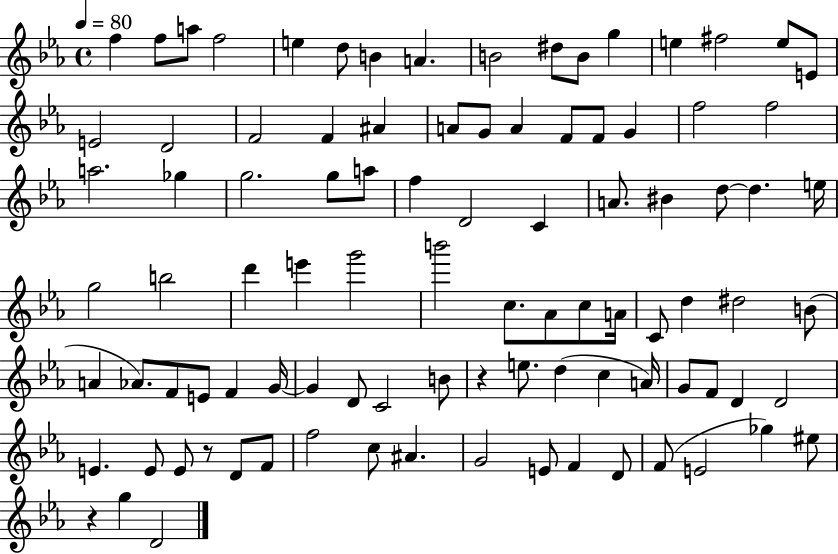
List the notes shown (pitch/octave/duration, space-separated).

F5/q F5/e A5/e F5/h E5/q D5/e B4/q A4/q. B4/h D#5/e B4/e G5/q E5/q F#5/h E5/e E4/e E4/h D4/h F4/h F4/q A#4/q A4/e G4/e A4/q F4/e F4/e G4/q F5/h F5/h A5/h. Gb5/q G5/h. G5/e A5/e F5/q D4/h C4/q A4/e. B#4/q D5/e D5/q. E5/s G5/h B5/h D6/q E6/q G6/h B6/h C5/e. Ab4/e C5/e A4/s C4/e D5/q D#5/h B4/e A4/q Ab4/e. F4/e E4/e F4/q G4/s G4/q D4/e C4/h B4/e R/q E5/e. D5/q C5/q A4/s G4/e F4/e D4/q D4/h E4/q. E4/e E4/e R/e D4/e F4/e F5/h C5/e A#4/q. G4/h E4/e F4/q D4/e F4/e E4/h Gb5/q E#5/e R/q G5/q D4/h